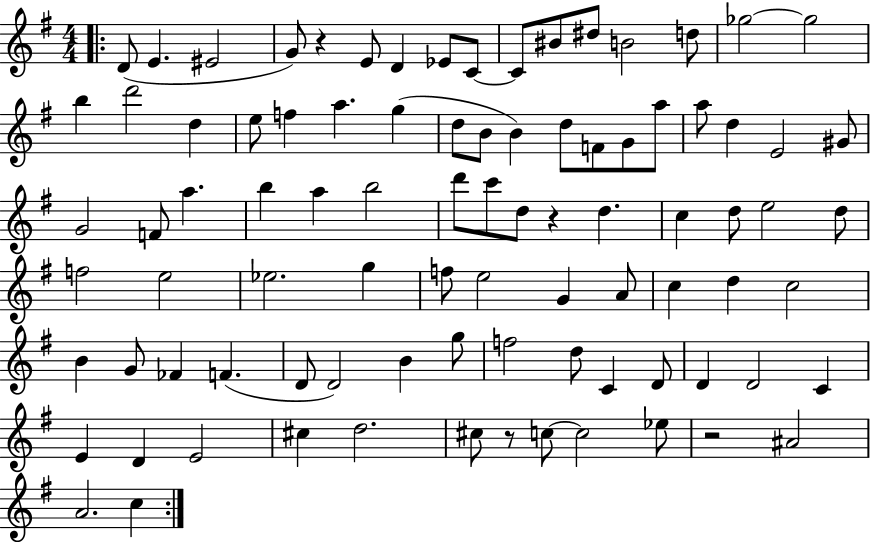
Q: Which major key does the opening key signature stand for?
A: G major